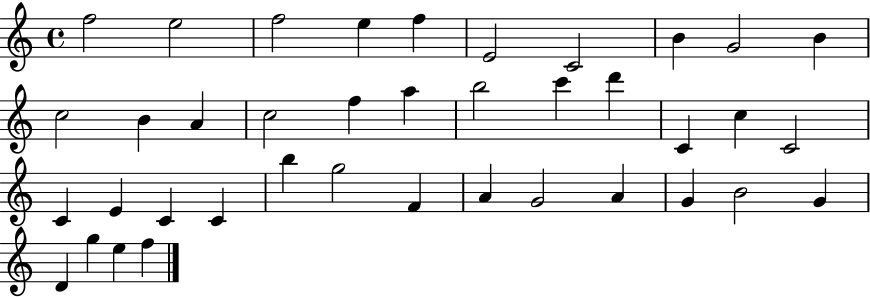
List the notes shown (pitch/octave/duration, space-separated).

F5/h E5/h F5/h E5/q F5/q E4/h C4/h B4/q G4/h B4/q C5/h B4/q A4/q C5/h F5/q A5/q B5/h C6/q D6/q C4/q C5/q C4/h C4/q E4/q C4/q C4/q B5/q G5/h F4/q A4/q G4/h A4/q G4/q B4/h G4/q D4/q G5/q E5/q F5/q